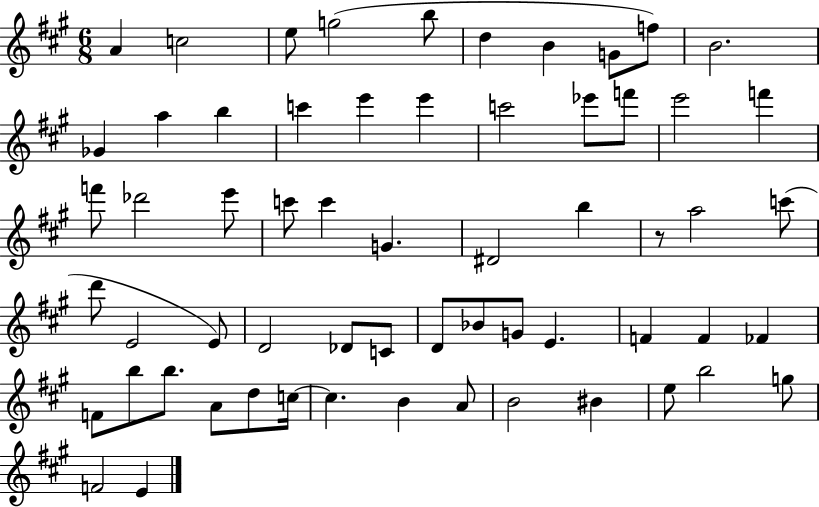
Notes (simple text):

A4/q C5/h E5/e G5/h B5/e D5/q B4/q G4/e F5/e B4/h. Gb4/q A5/q B5/q C6/q E6/q E6/q C6/h Eb6/e F6/e E6/h F6/q F6/e Db6/h E6/e C6/e C6/q G4/q. D#4/h B5/q R/e A5/h C6/e D6/e E4/h E4/e D4/h Db4/e C4/e D4/e Bb4/e G4/e E4/q. F4/q F4/q Fb4/q F4/e B5/e B5/e. A4/e D5/e C5/s C5/q. B4/q A4/e B4/h B#4/q E5/e B5/h G5/e F4/h E4/q